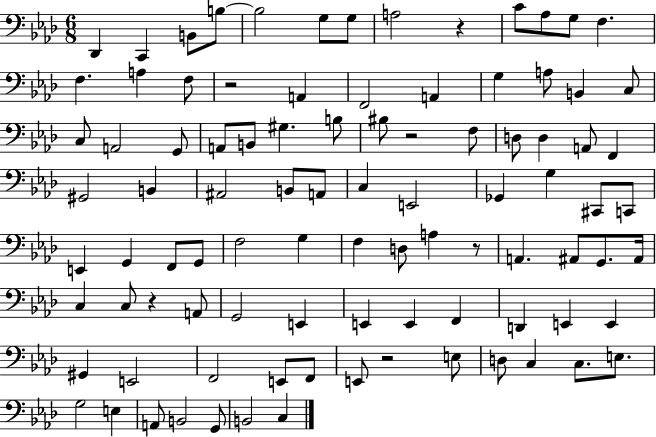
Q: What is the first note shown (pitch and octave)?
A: Db2